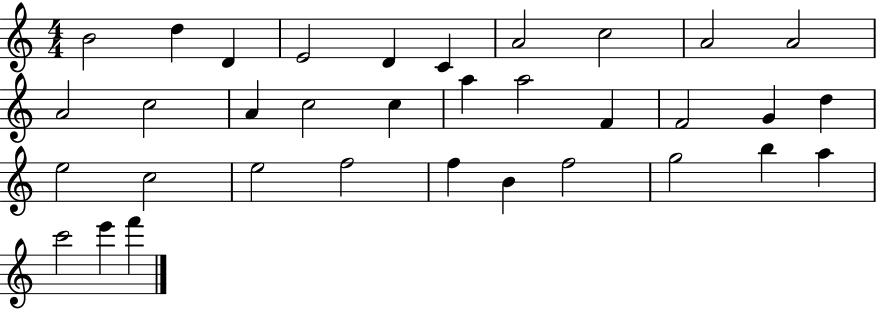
B4/h D5/q D4/q E4/h D4/q C4/q A4/h C5/h A4/h A4/h A4/h C5/h A4/q C5/h C5/q A5/q A5/h F4/q F4/h G4/q D5/q E5/h C5/h E5/h F5/h F5/q B4/q F5/h G5/h B5/q A5/q C6/h E6/q F6/q